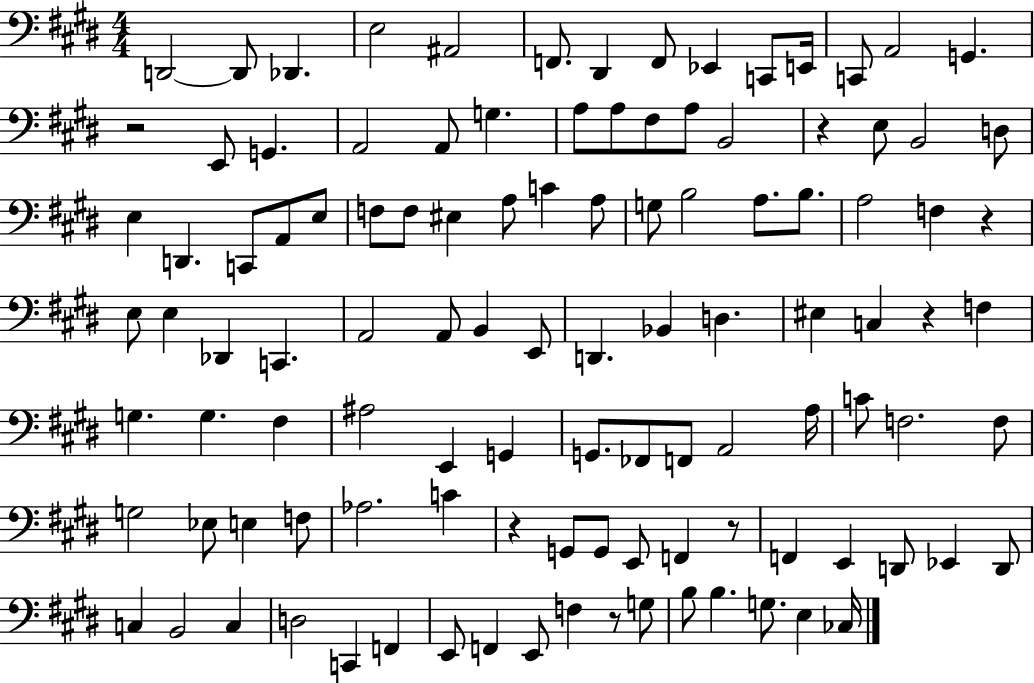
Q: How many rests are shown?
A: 7